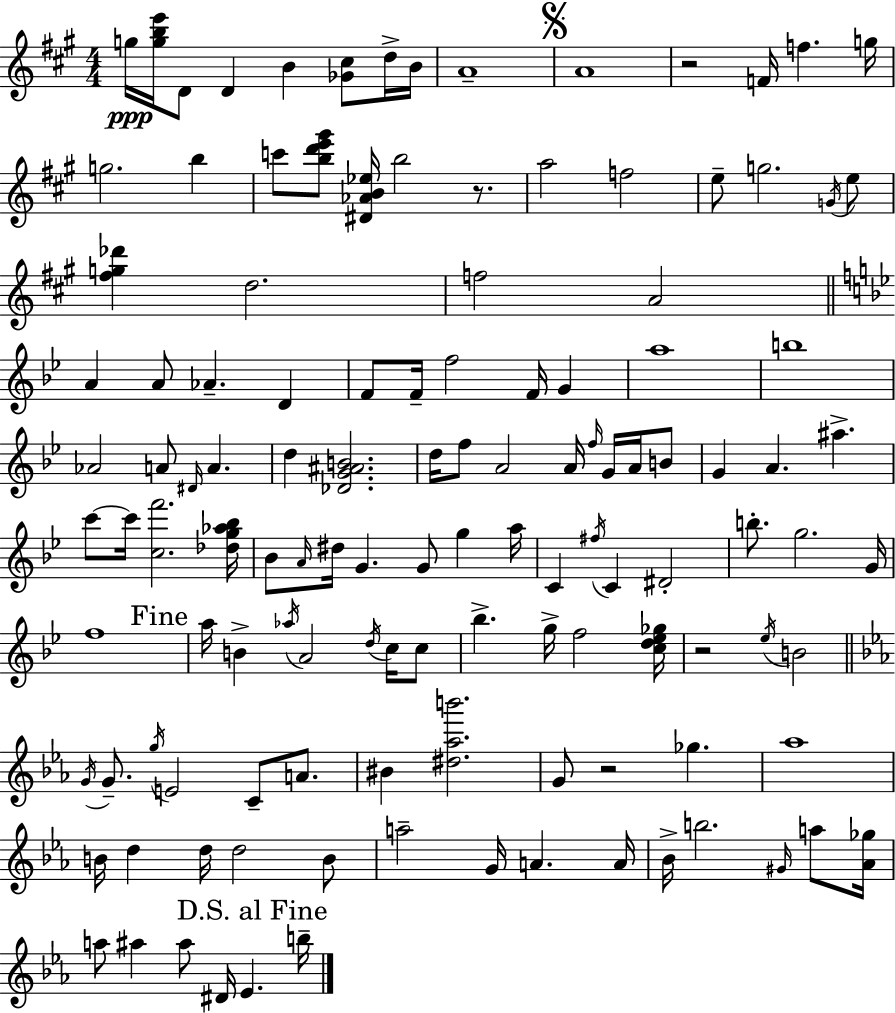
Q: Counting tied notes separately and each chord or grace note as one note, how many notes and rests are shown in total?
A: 124